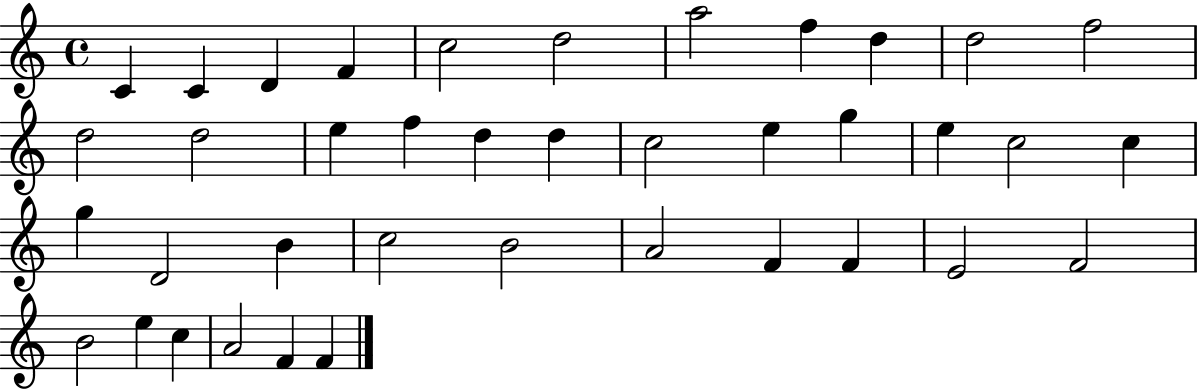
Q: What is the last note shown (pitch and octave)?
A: F4